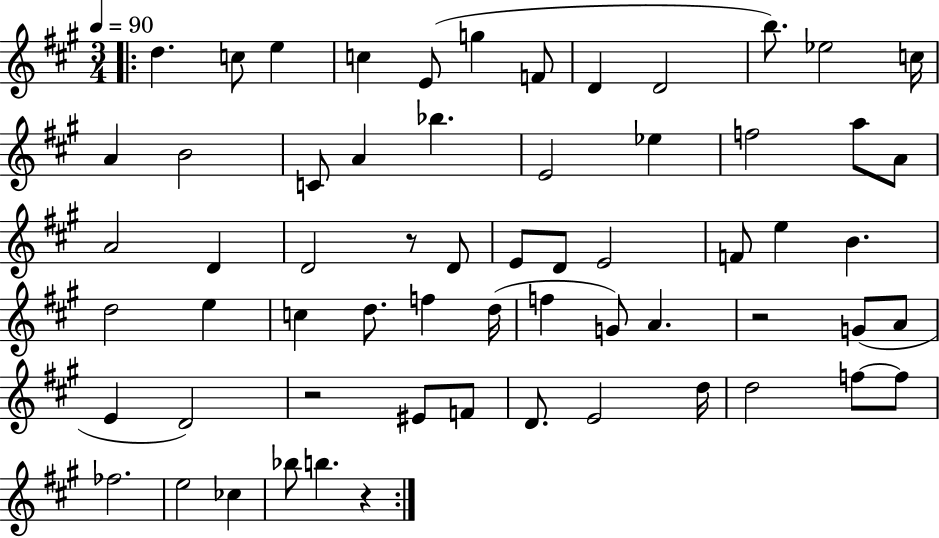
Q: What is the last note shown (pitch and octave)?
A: B5